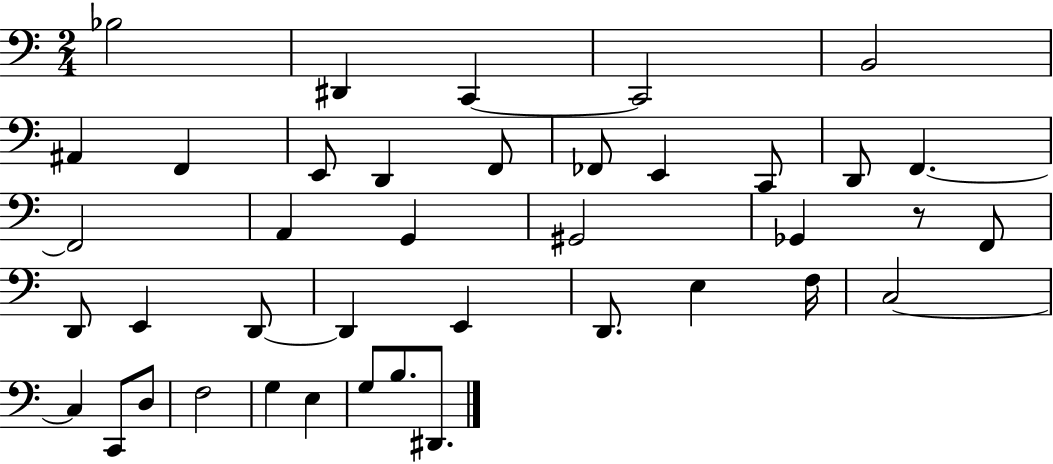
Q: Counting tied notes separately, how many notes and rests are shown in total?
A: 40